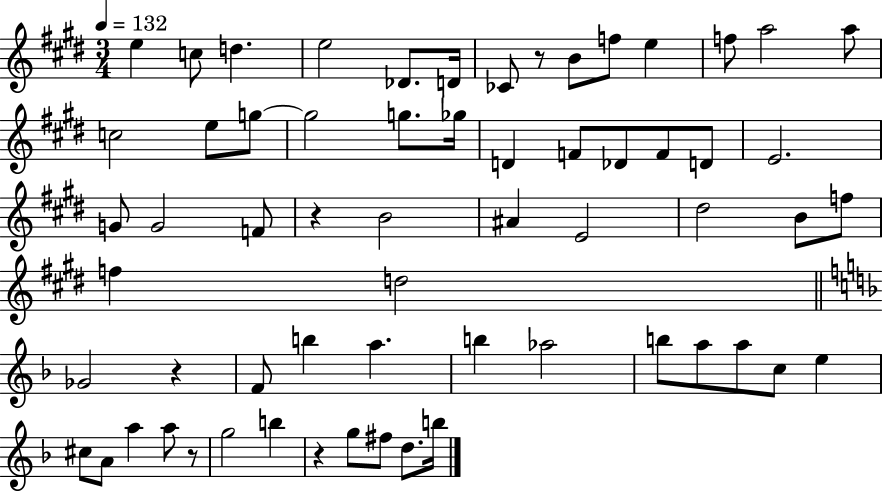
X:1
T:
M:3/4
L:1/8
Q:1/4=132
K:E
e2 =c =d3 | e4 _D3/2 =D/2 | _C z B =f e2 | =f a4 a |
=c4 e =g- | =g4 =g3/2 _g/2 | =D2 =F _D =F =D | E6 |
=G =G4 =F | z2 B4 | ^A2 E4 | d4 B =f |
=f2 =d4 ||
K:F
_G4 z2 | F =b2 a3 | =b2 _a4 | =b a a c e2 |
^c A a2 a z | g4 =b2 | z2 g ^f d3/2 =b/2 |]